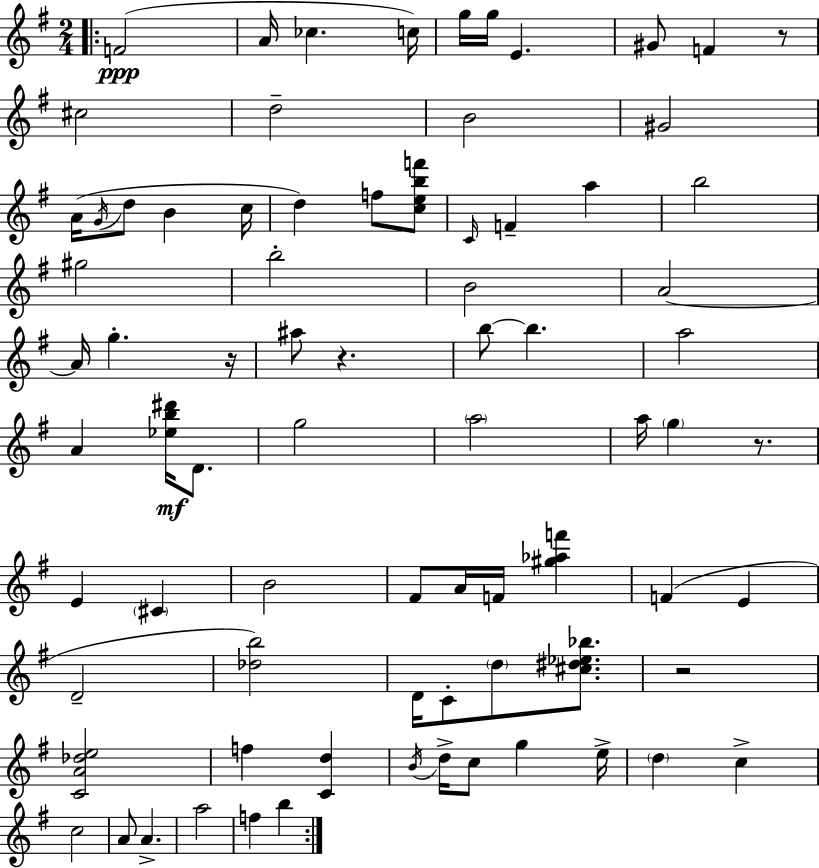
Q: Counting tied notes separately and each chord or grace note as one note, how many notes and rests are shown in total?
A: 78